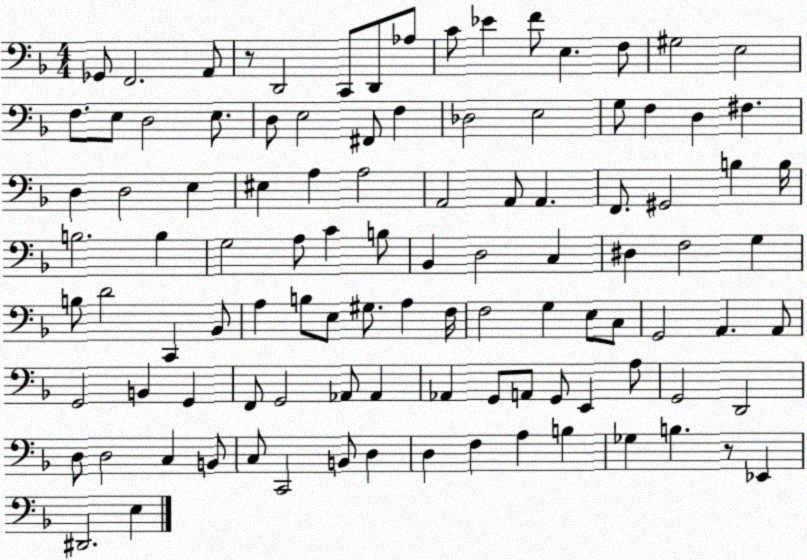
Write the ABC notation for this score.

X:1
T:
M:4/4
L:1/8
K:F clef=bass
_G,, F,,6 A,, | z D,,4 C,, D,, _A, | C _E2 F =E,3 F, | ^G,4 E,4 |
F,3/2 E, D,4 E,3/2 | D, E,4 ^F,, =F,2 | _D,4 E,4 | G, F,2 D,2 ^F,3 |
D,2 D,4 E,2 | ^E,2 A,2 A,4 | A,,4 A,, A,,3 | F,,3/2 ^G,,4 =B,2 =B,/2 |
=B,6 =B,2 | G,4 A, C2 =B, | B,,2 D,4 C,2 | ^D,2 F,4 G,2 |
=B, D4 C,,2 _B,, | A,2 =B, E, ^G,3/2 A,2 F,/2 | F,4 G,2 E, C, | G,,4 A,,3 A,, |
G,,4 =B,,2 G,,2 | F,, G,,4 _A,, _A,,2 | _A,,2 G,, =A,, G,, E,,2 =A, | G,,4 D,,4 |
D, D,4 C,2 =B,, | C, C,,4 =B,, D,2 | D,2 F,2 A,2 =B,2 | _G,2 =B,3 z _E,,2 |
^D,,6 E,2 |]